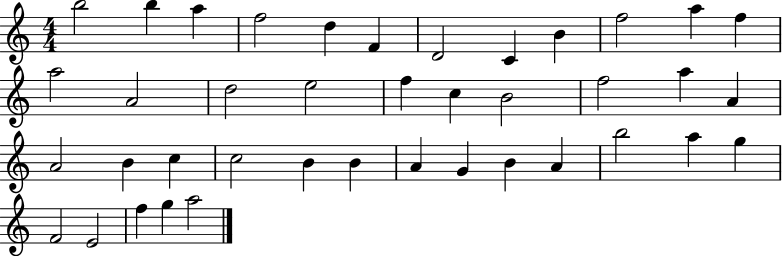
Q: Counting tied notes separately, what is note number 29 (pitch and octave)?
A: A4